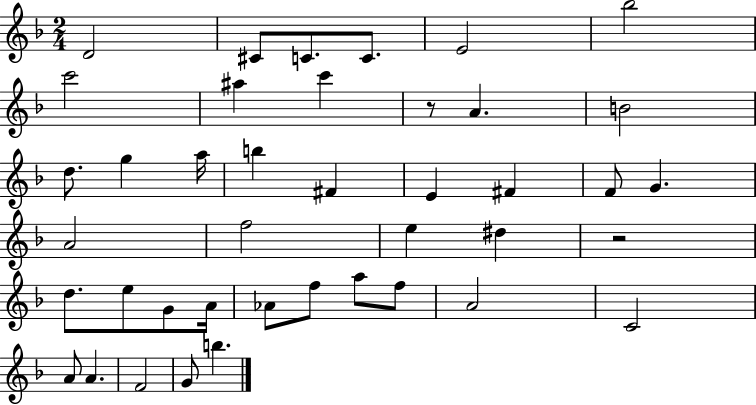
X:1
T:
M:2/4
L:1/8
K:F
D4 | ^C =C3/2 =C3/2 | E4 | b4 |
c'4 | ^a2 c'2 | z A3 | =B4 |
d3/2 g2 a/2 | =b2 ^F2 | E2 ^F2 | F G3 |
A4 | f4 | e2 ^d2 | z4 |
d3/2 e G A/2 | _A f =a f | A4 | C4 |
A A3 | F4 | G =b3 |]